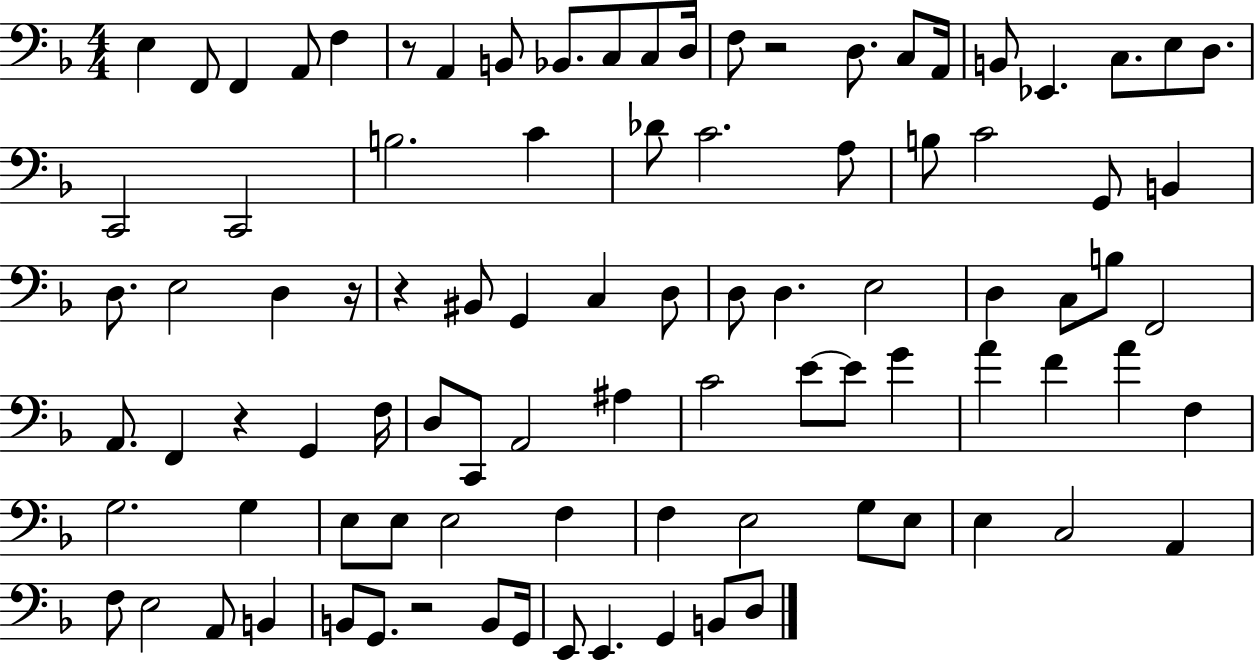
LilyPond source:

{
  \clef bass
  \numericTimeSignature
  \time 4/4
  \key f \major
  e4 f,8 f,4 a,8 f4 | r8 a,4 b,8 bes,8. c8 c8 d16 | f8 r2 d8. c8 a,16 | b,8 ees,4. c8. e8 d8. | \break c,2 c,2 | b2. c'4 | des'8 c'2. a8 | b8 c'2 g,8 b,4 | \break d8. e2 d4 r16 | r4 bis,8 g,4 c4 d8 | d8 d4. e2 | d4 c8 b8 f,2 | \break a,8. f,4 r4 g,4 f16 | d8 c,8 a,2 ais4 | c'2 e'8~ e'8 g'4 | a'4 f'4 a'4 f4 | \break g2. g4 | e8 e8 e2 f4 | f4 e2 g8 e8 | e4 c2 a,4 | \break f8 e2 a,8 b,4 | b,8 g,8. r2 b,8 g,16 | e,8 e,4. g,4 b,8 d8 | \bar "|."
}